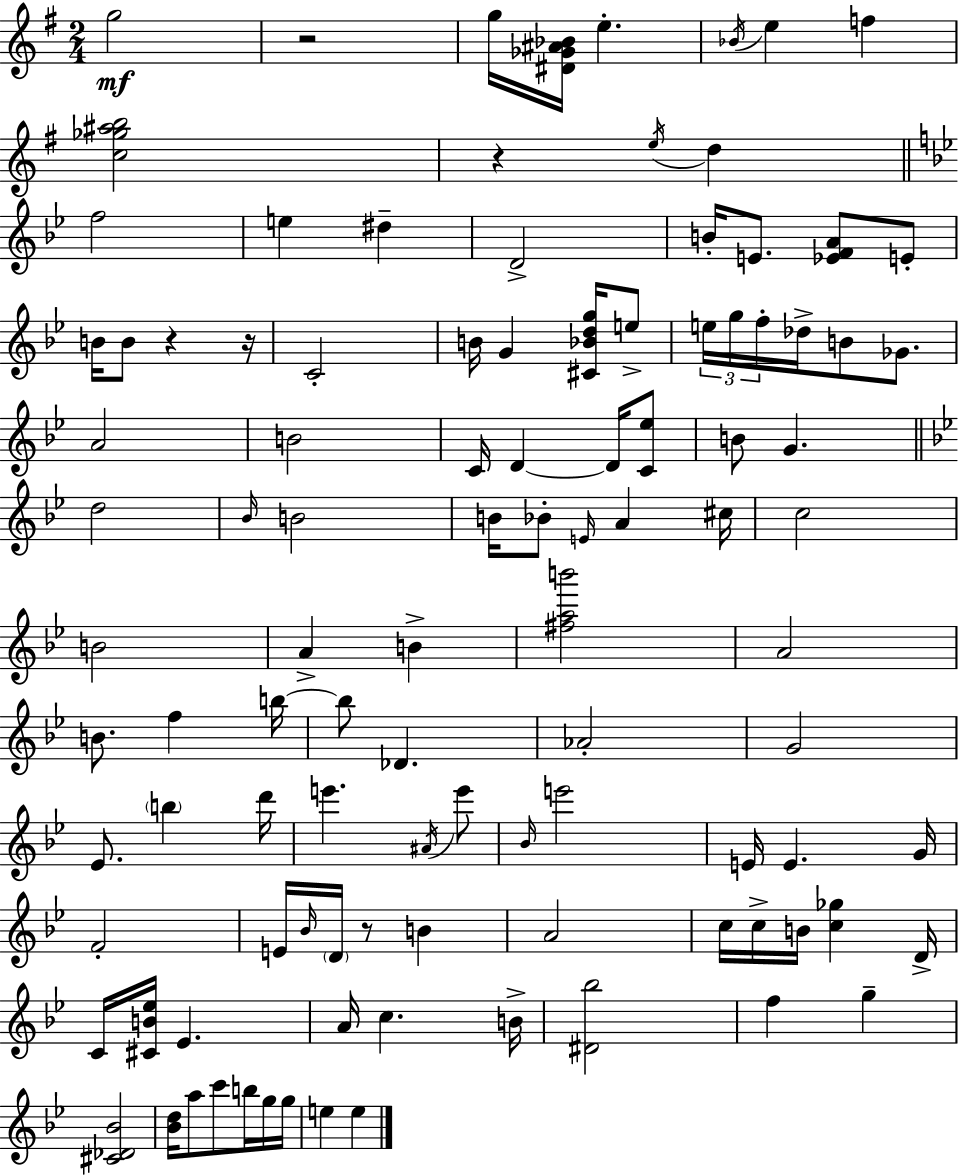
G5/h R/h G5/s [D#4,Gb4,A#4,Bb4]/s E5/q. {Bb4/s} E5/q F5/q [C5,Gb5,A#5,B5]/h R/q {E5/s} D5/q F5/h E5/q D#5/q D4/h B4/s E4/e. [Eb4,F4,A4]/e E4/e B4/s B4/e R/q R/s C4/h B4/s G4/q [C#4,Bb4,D5,G5]/s E5/e 3(E5/s G5/s F5/s) Db5/s B4/e Gb4/e. A4/h B4/h C4/s D4/q D4/s [C4,Eb5]/e B4/e G4/q. D5/h {Bb4/s} B4/h B4/s Bb4/e {E4/s} A4/q C#5/s C5/h B4/h A4/q B4/q [F#5,A5,B6]/h A4/h B4/e. F5/q B5/s B5/e Db4/q. Ab4/h G4/h Eb4/e. B5/q D6/s E6/q. {A#4/s} E6/e {Bb4/s} E6/h E4/s E4/q. G4/s F4/h E4/s {Bb4/s} D4/s R/e B4/q A4/h C5/s C5/s B4/s [C5,Gb5]/q D4/s C4/s [C#4,B4,Eb5]/s Eb4/q. A4/s C5/q. B4/s [D#4,Bb5]/h F5/q G5/q [C#4,Db4,Bb4]/h [Bb4,D5]/s A5/e C6/e B5/s G5/s G5/s E5/q E5/q